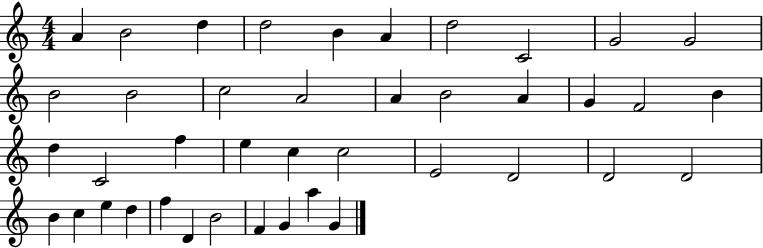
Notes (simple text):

A4/q B4/h D5/q D5/h B4/q A4/q D5/h C4/h G4/h G4/h B4/h B4/h C5/h A4/h A4/q B4/h A4/q G4/q F4/h B4/q D5/q C4/h F5/q E5/q C5/q C5/h E4/h D4/h D4/h D4/h B4/q C5/q E5/q D5/q F5/q D4/q B4/h F4/q G4/q A5/q G4/q